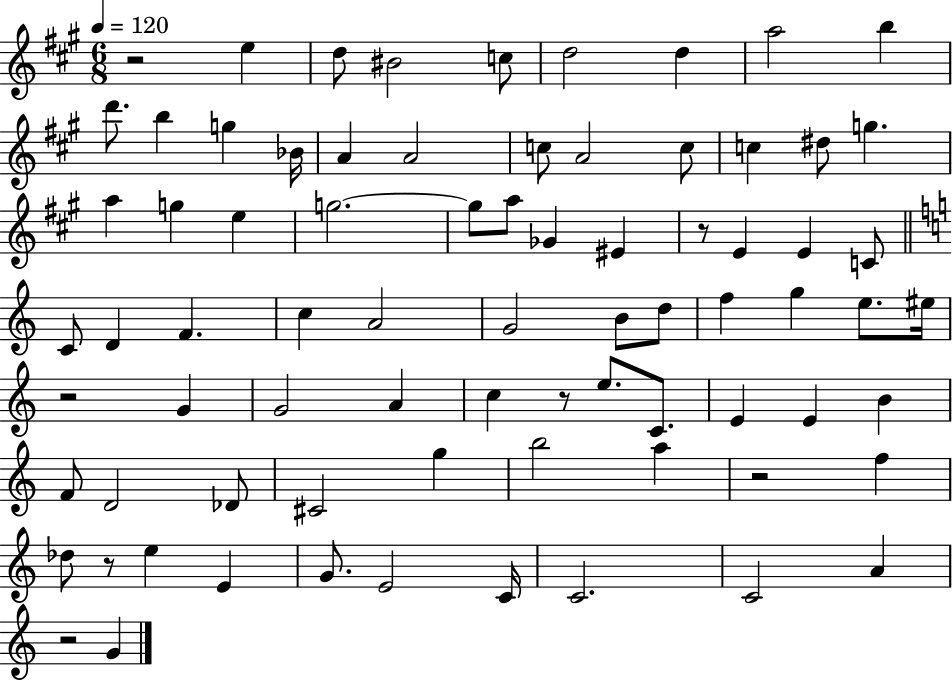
X:1
T:
M:6/8
L:1/8
Q:1/4=120
K:A
z4 e2 | d ^B4 =c | d4 d2 | a4 b2 |
d'3/2 b2 =g2 _B/2 | A2 A4 | =c A4 =c | =c2 ^d =g3 |
a2 =g2 e2 | =g6- | =g a _G2 ^E2 | z E2 E2 =C ||
K:C
C D2 F3 | c2 A4 | G4 B d | f2 g2 e3/2 ^e/2 |
z4 G2 | G4 A2 | c2 z e3/2 C3/2 | E2 E2 B2 |
F D4 _D | ^C4 g2 | b4 a2 | z4 f2 |
_d z e2 E2 | G3/2 E4 C/2 | C6 | C4 A2 |
z4 G2 |]